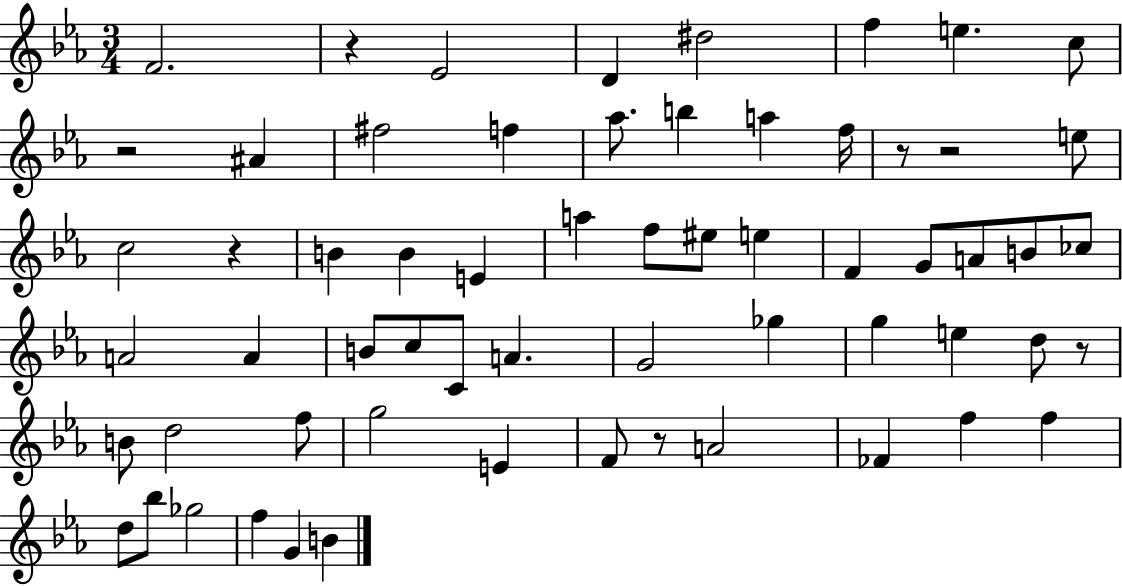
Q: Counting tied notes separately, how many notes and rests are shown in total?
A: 62